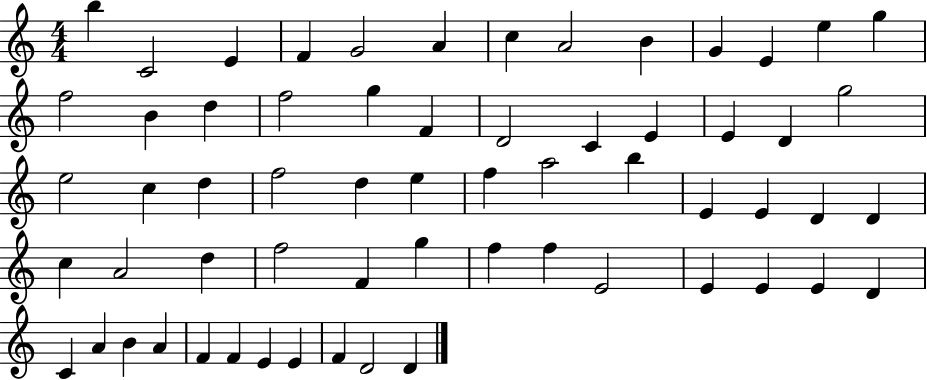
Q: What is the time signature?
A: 4/4